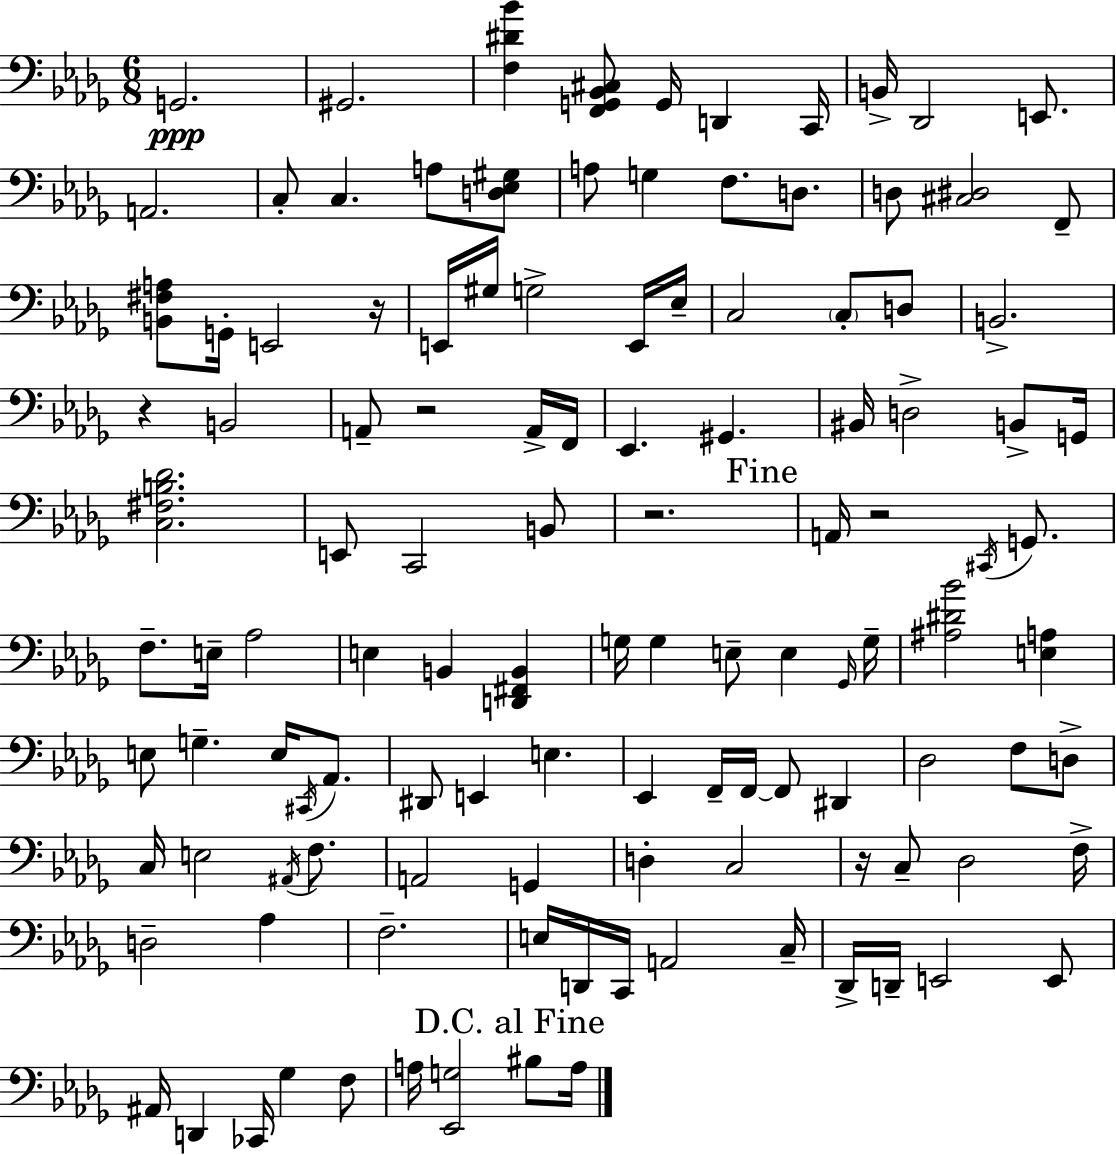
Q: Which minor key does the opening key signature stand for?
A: Bb minor